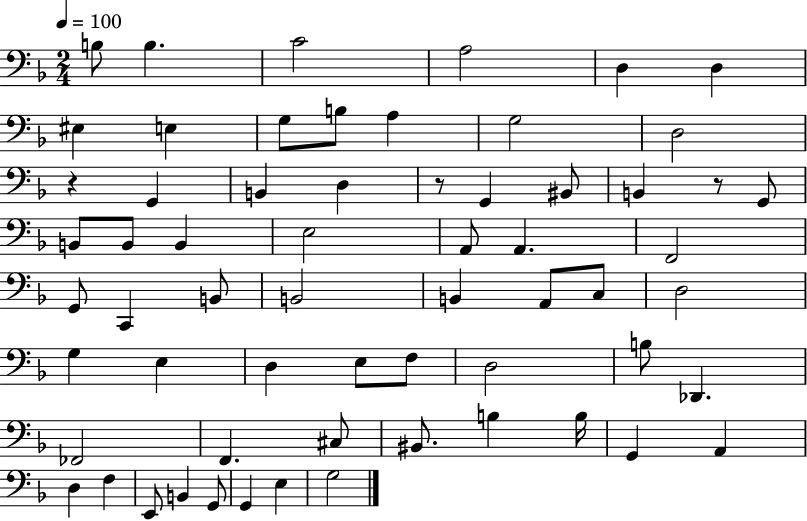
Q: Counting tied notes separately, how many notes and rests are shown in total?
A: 62